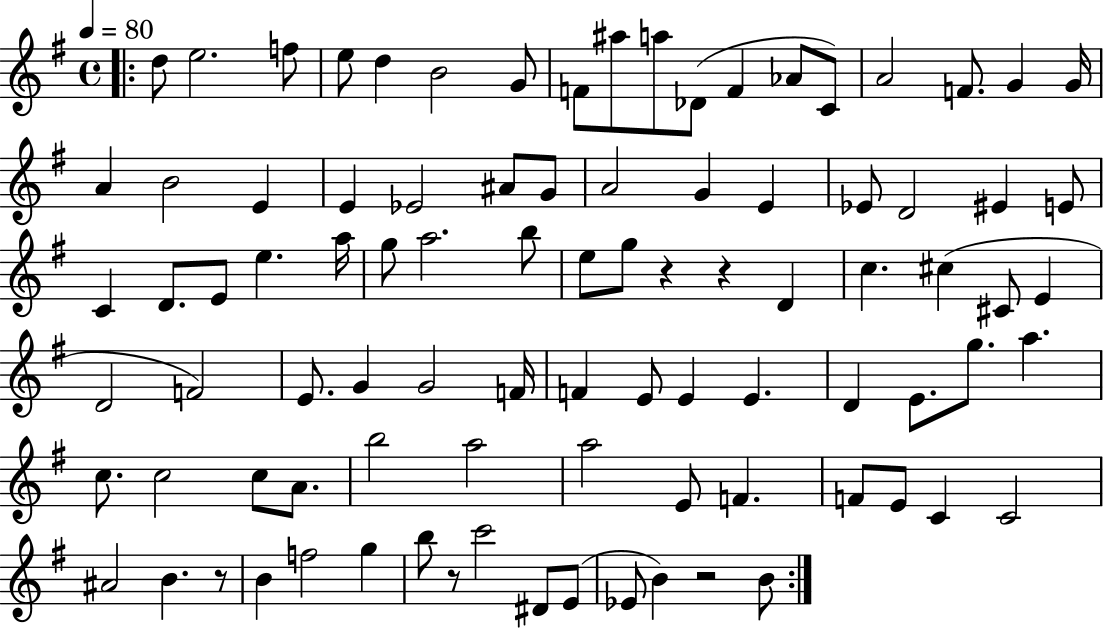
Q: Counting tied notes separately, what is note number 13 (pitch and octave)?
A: Ab4